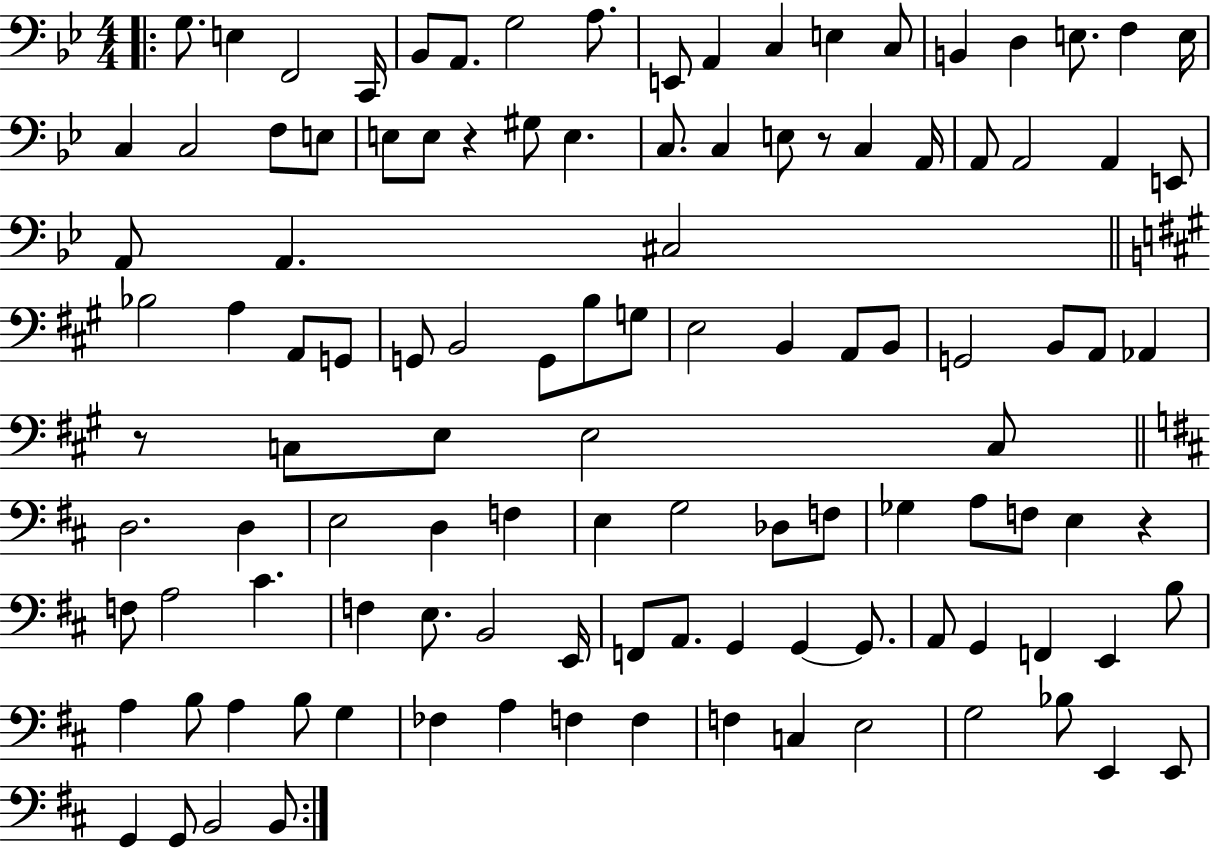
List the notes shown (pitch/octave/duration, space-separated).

G3/e. E3/q F2/h C2/s Bb2/e A2/e. G3/h A3/e. E2/e A2/q C3/q E3/q C3/e B2/q D3/q E3/e. F3/q E3/s C3/q C3/h F3/e E3/e E3/e E3/e R/q G#3/e E3/q. C3/e. C3/q E3/e R/e C3/q A2/s A2/e A2/h A2/q E2/e A2/e A2/q. C#3/h Bb3/h A3/q A2/e G2/e G2/e B2/h G2/e B3/e G3/e E3/h B2/q A2/e B2/e G2/h B2/e A2/e Ab2/q R/e C3/e E3/e E3/h C3/e D3/h. D3/q E3/h D3/q F3/q E3/q G3/h Db3/e F3/e Gb3/q A3/e F3/e E3/q R/q F3/e A3/h C#4/q. F3/q E3/e. B2/h E2/s F2/e A2/e. G2/q G2/q G2/e. A2/e G2/q F2/q E2/q B3/e A3/q B3/e A3/q B3/e G3/q Fb3/q A3/q F3/q F3/q F3/q C3/q E3/h G3/h Bb3/e E2/q E2/e G2/q G2/e B2/h B2/e